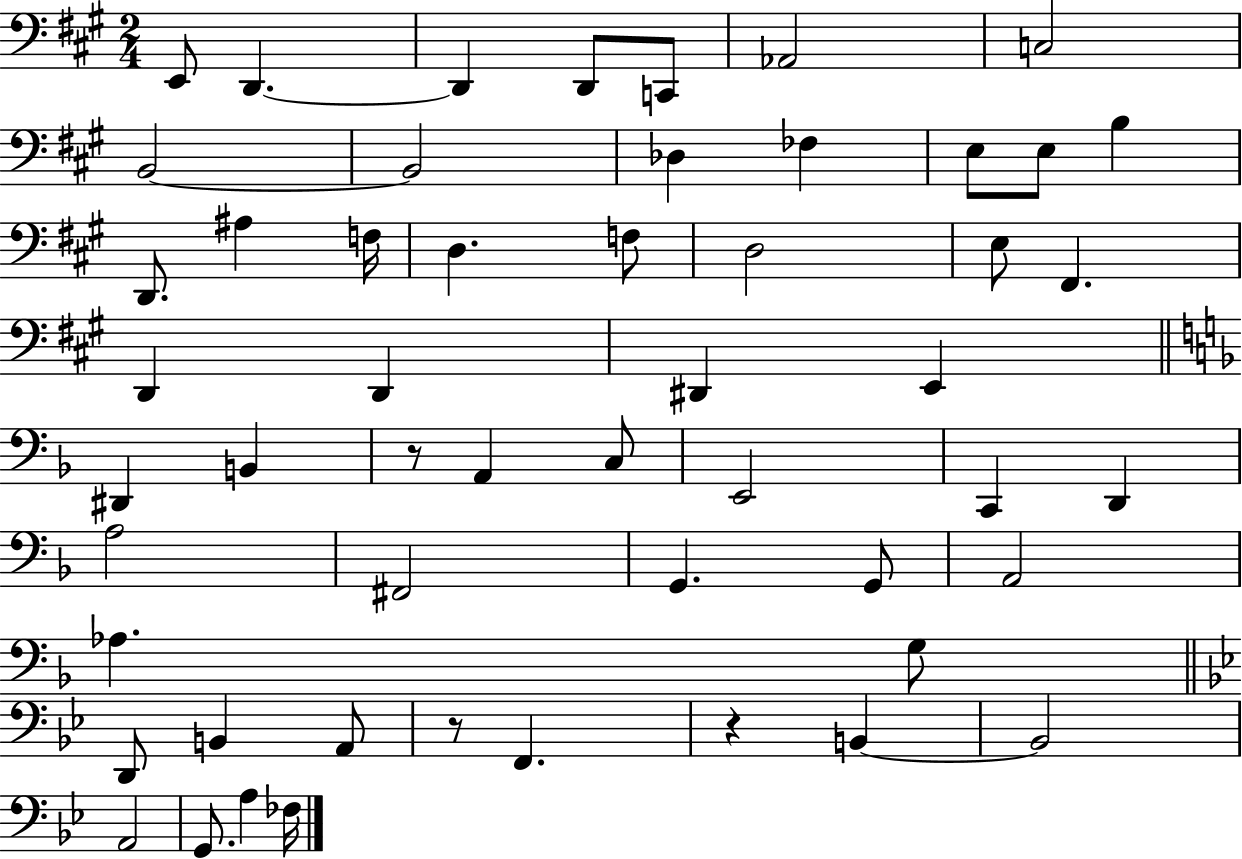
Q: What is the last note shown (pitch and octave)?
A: Fb3